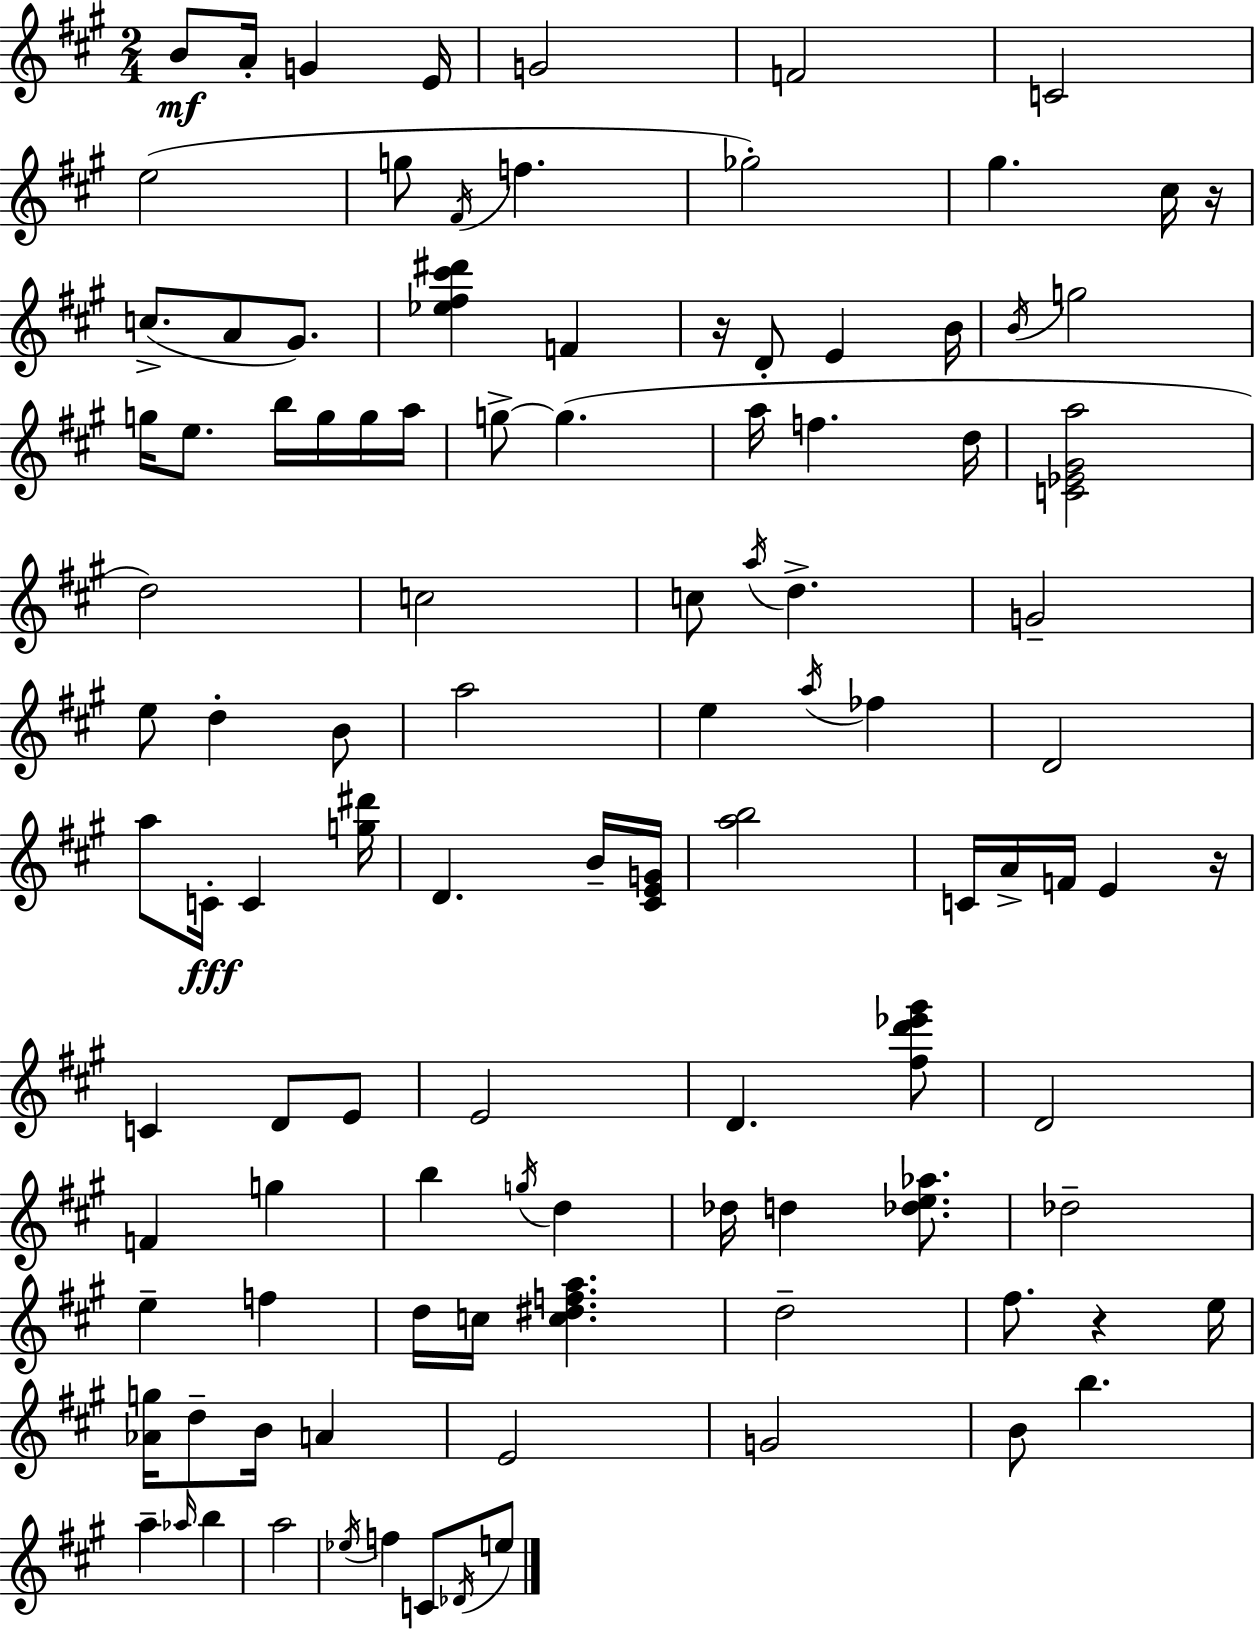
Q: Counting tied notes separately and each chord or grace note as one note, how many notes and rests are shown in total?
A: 107